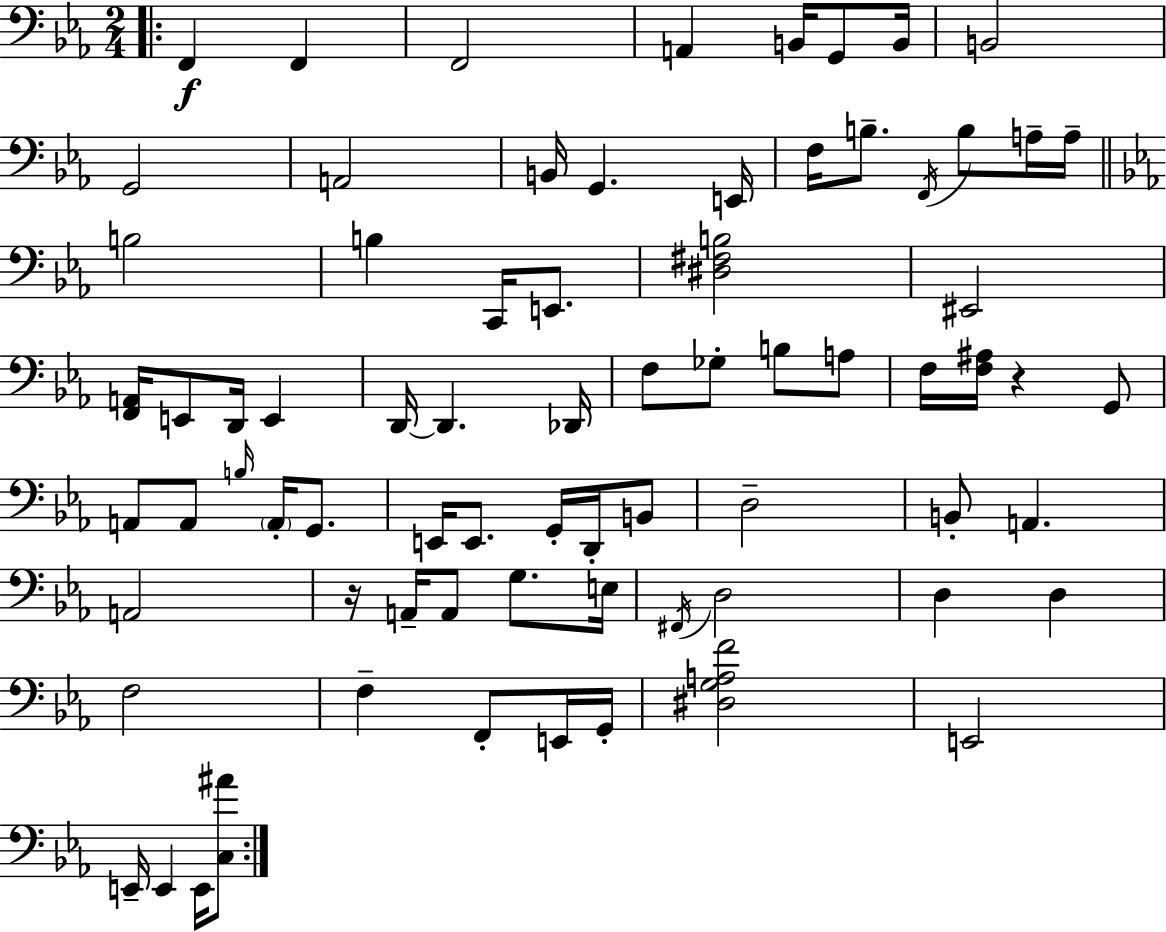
F2/q F2/q F2/h A2/q B2/s G2/e B2/s B2/h G2/h A2/h B2/s G2/q. E2/s F3/s B3/e. {F2/s} B3/e A3/s A3/s B3/h B3/q C2/s E2/e. [D#3,F#3,B3]/h E#2/h [F2,A2]/s E2/e D2/s E2/q D2/s D2/q. Db2/s F3/e Gb3/e B3/e A3/e F3/s [F3,A#3]/s R/q G2/e A2/e A2/e {B3/s} A2/s G2/e. E2/s E2/e. G2/s D2/s B2/e D3/h B2/e A2/q. A2/h R/s A2/s A2/e G3/e. E3/s {F#2/s} D3/h D3/q D3/q F3/h F3/q F2/e E2/s G2/s [D#3,G3,A3,F4]/h E2/h E2/s E2/q E2/s [C3,A#4]/e